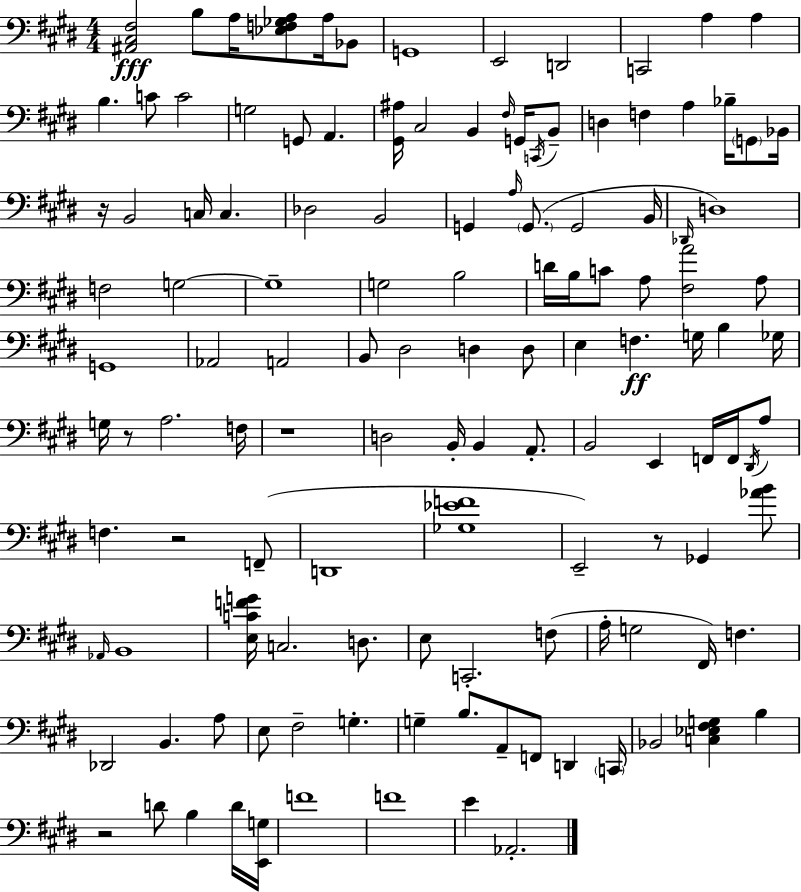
{
  \clef bass
  \numericTimeSignature
  \time 4/4
  \key e \major
  <ais, cis fis>2\fff b8 a16 <ees f ges a>8 a16 bes,8 | g,1 | e,2 d,2 | c,2 a4 a4 | \break b4. c'8 c'2 | g2 g,8 a,4. | <gis, ais>16 cis2 b,4 \grace { fis16 } g,16 \acciaccatura { c,16 } b,8-- | d4 f4 a4 bes16-- \parenthesize g,8 bes,16 | \break r16 b,2 c16 c4. | des2 b,2 | g,4 \grace { a16 }( \parenthesize g,8. g,2 b,16 | \grace { des,16 }) d1 | \break f2 g2~ | g1-- | g2 b2 | d'16 b16 c'8 a8 <fis a'>2 a8 | \break g,1 | aes,2 a,2 | b,8 dis2 d4 d8 | e4 f4.\ff g16 b4 ges16 | \break g16 r8 a2. f16 | r1 | d2 b,16-. b,4 a,8.-. | b,2 e,4 f,16 f,16 \acciaccatura { dis,16 } a8 | \break f4. r2 f,8--( | d,1 | <ges ees' f'>1 | e,2--) r8 ges,4 <aes' b'>8 | \break \grace { aes,16 } b,1 | <e c' f' g'>16 c2. d8. | e8 c,2.-. f8( | a16-. g2 fis,16) f4. | \break des,2 b,4. a8 | e8 fis2-- g4.-. | g4-- b8. a,8-- f,8 d,4 \parenthesize c,16 | bes,2 <c ees fis g>4 b4 | \break r2 d'8 b4 d'16 <e, g>16 | f'1 | f'1 | e'4 aes,2.-. | \break \bar "|."
}